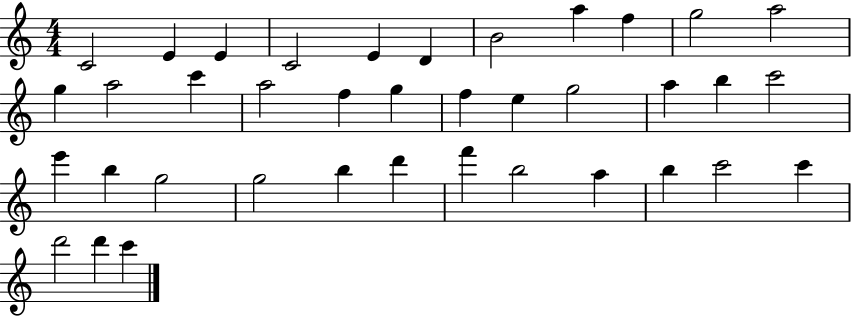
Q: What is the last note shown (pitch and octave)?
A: C6